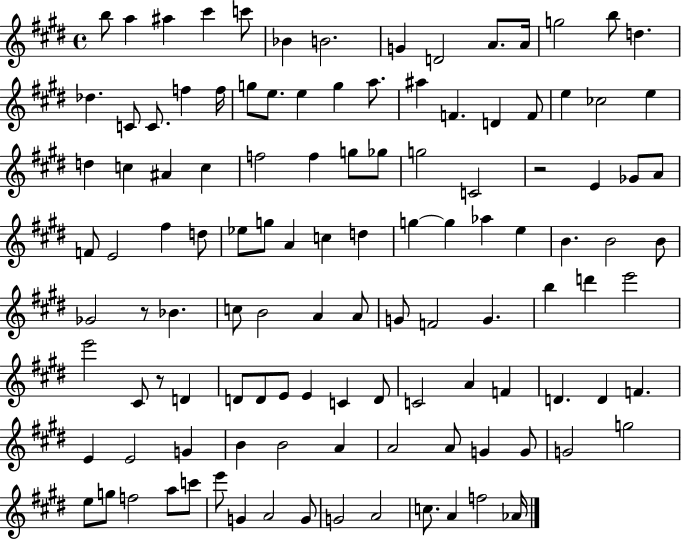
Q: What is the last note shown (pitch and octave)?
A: Ab4